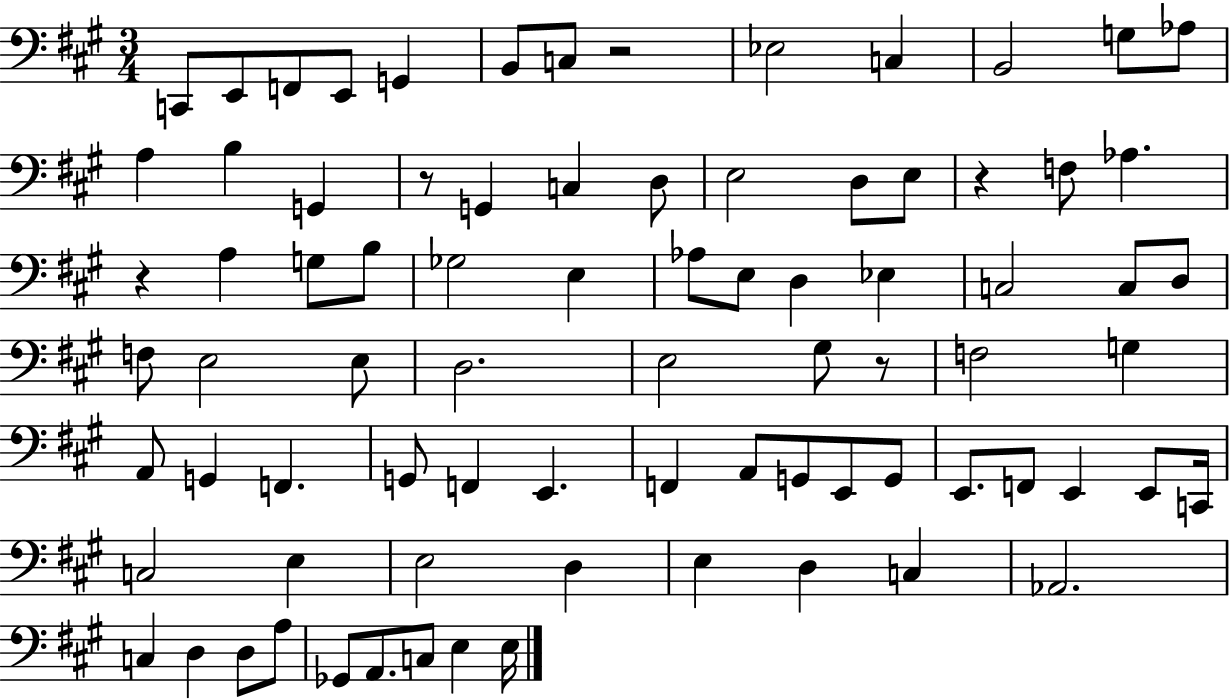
C2/e E2/e F2/e E2/e G2/q B2/e C3/e R/h Eb3/h C3/q B2/h G3/e Ab3/e A3/q B3/q G2/q R/e G2/q C3/q D3/e E3/h D3/e E3/e R/q F3/e Ab3/q. R/q A3/q G3/e B3/e Gb3/h E3/q Ab3/e E3/e D3/q Eb3/q C3/h C3/e D3/e F3/e E3/h E3/e D3/h. E3/h G#3/e R/e F3/h G3/q A2/e G2/q F2/q. G2/e F2/q E2/q. F2/q A2/e G2/e E2/e G2/e E2/e. F2/e E2/q E2/e C2/s C3/h E3/q E3/h D3/q E3/q D3/q C3/q Ab2/h. C3/q D3/q D3/e A3/e Gb2/e A2/e. C3/e E3/q E3/s